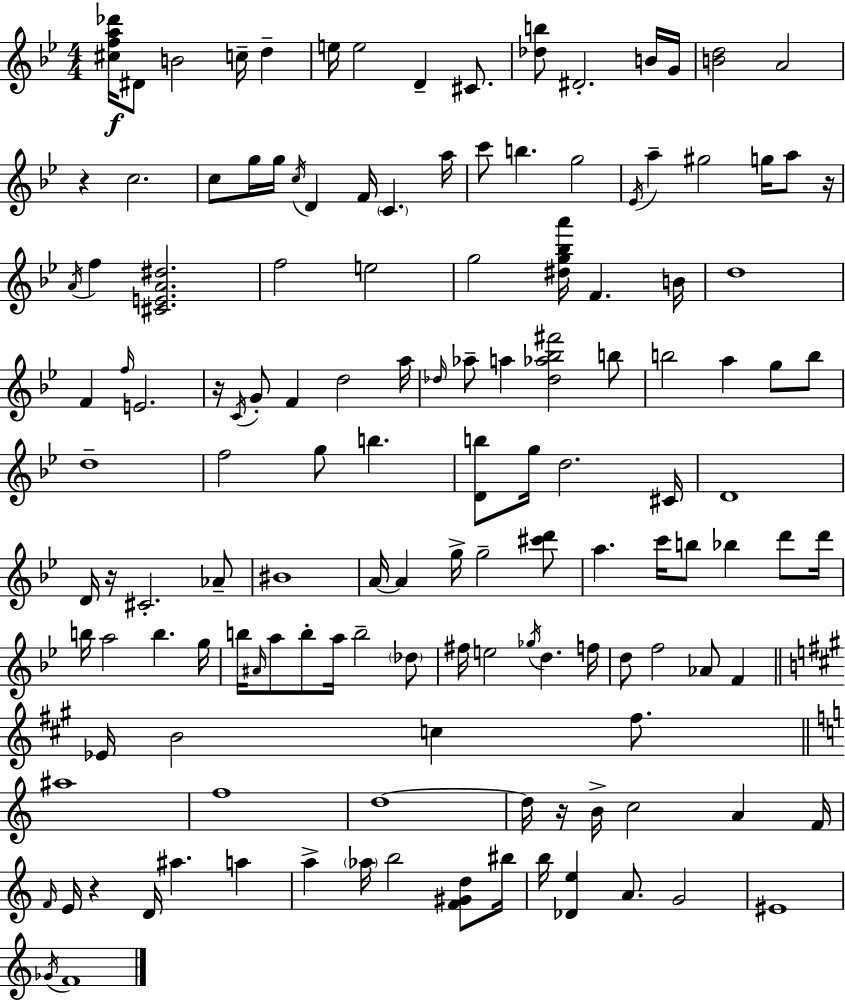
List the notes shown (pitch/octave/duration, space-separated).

[C#5,F5,A5,Db6]/s D#4/e B4/h C5/s D5/q E5/s E5/h D4/q C#4/e. [Db5,B5]/e D#4/h. B4/s G4/s [B4,D5]/h A4/h R/q C5/h. C5/e G5/s G5/s {C5/s} D4/q F4/s C4/q. A5/s C6/e B5/q. G5/h {Eb4/s} A5/q G#5/h G5/s A5/e R/s {A4/s} F5/q [C#4,E4,A4,D#5]/h. F5/h E5/h G5/h [D#5,G5,Bb5,A6]/s F4/q. B4/s D5/w F4/q {F5/s} E4/h. R/s {C4/s} G4/e F4/q D5/h A5/s {Db5/s} Ab5/e A5/q [Db5,Ab5,Bb5,F#6]/h B5/e B5/h A5/q G5/e B5/e D5/w F5/h G5/e B5/q. [D4,B5]/e G5/s D5/h. C#4/s D4/w D4/s R/s C#4/h. Ab4/e B#4/w A4/s A4/q G5/s G5/h [C#6,D6]/e A5/q. C6/s B5/e Bb5/q D6/e D6/s B5/s A5/h B5/q. G5/s B5/s {A#4/s} A5/e B5/e A5/s B5/h Db5/e F#5/s E5/h {Gb5/s} D5/q. F5/s D5/e F5/h Ab4/e F4/q Eb4/s B4/h C5/q F#5/e. A#5/w F5/w D5/w D5/s R/s B4/s C5/h A4/q F4/s {F4/s} E4/s R/q D4/s A#5/q. A5/q A5/q Ab5/s B5/h [F4,G#4,D5]/e B#5/s B5/s [Db4,E5]/q A4/e. G4/h E#4/w {Gb4/s} F4/w